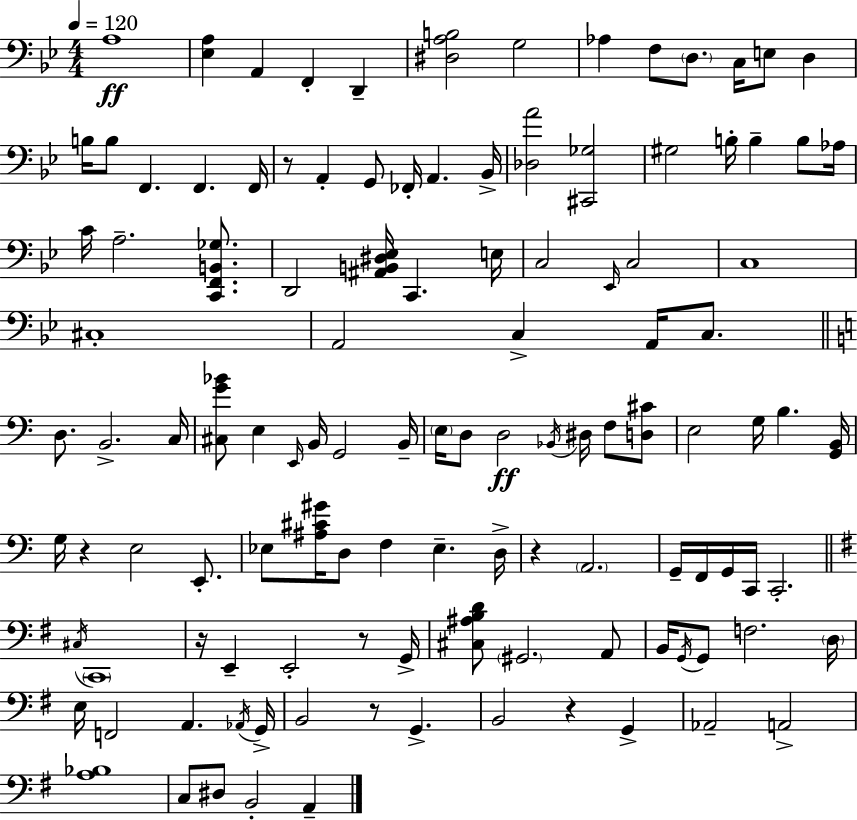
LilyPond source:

{
  \clef bass
  \numericTimeSignature
  \time 4/4
  \key bes \major
  \tempo 4 = 120
  a1\ff | <ees a>4 a,4 f,4-. d,4-- | <dis a b>2 g2 | aes4 f8 \parenthesize d8. c16 e8 d4 | \break b16 b8 f,4. f,4. f,16 | r8 a,4-. g,8 fes,16-. a,4. bes,16-> | <des a'>2 <cis, ges>2 | gis2 b16-. b4-- b8 aes16 | \break c'16 a2.-- <c, f, b, ges>8. | d,2 <ais, b, dis ees>16 c,4. e16 | c2 \grace { ees,16 } c2 | c1 | \break cis1-. | a,2 c4-> a,16 c8. | \bar "||" \break \key a \minor d8. b,2.-> c16 | <cis g' bes'>8 e4 \grace { e,16 } b,16 g,2 b,16-- | \parenthesize e16 d8 d2\ff \acciaccatura { bes,16 } dis16 f8 <d cis'>8 | e2 g16 b4. <g, b,>16 | \break g16 r4 e2 e,8.-. | ees8 <ais cis' gis'>16 d8 f4 ees4.-- d16-> | r4 \parenthesize a,2. | g,16-- f,16 g,16 c,16 c,2.-. | \break \bar "||" \break \key e \minor \acciaccatura { cis16 } \parenthesize c,1 | r16 e,4-- e,2-. r8 g,16-> | <cis ais b d'>8 \parenthesize gis,2. a,8 | b,16 \acciaccatura { g,16 } g,8 f2. \parenthesize d16 | \break e16 f,2 a,4. \acciaccatura { aes,16 } g,16-> | b,2 r8 g,4.-> | b,2 r4 g,4-> | aes,2-- a,2-> | \break <a bes>1 | c8 dis8 b,2-. a,4-- | \bar "|."
}